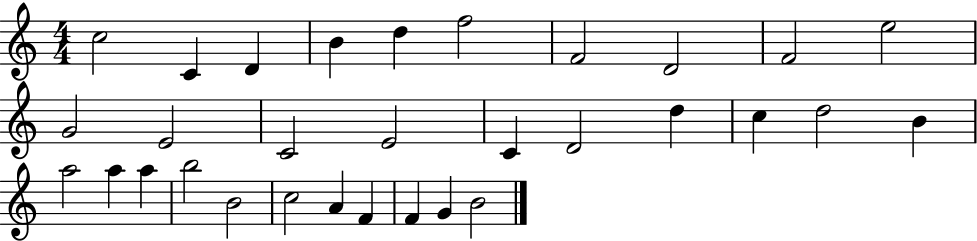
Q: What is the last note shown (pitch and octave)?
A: B4